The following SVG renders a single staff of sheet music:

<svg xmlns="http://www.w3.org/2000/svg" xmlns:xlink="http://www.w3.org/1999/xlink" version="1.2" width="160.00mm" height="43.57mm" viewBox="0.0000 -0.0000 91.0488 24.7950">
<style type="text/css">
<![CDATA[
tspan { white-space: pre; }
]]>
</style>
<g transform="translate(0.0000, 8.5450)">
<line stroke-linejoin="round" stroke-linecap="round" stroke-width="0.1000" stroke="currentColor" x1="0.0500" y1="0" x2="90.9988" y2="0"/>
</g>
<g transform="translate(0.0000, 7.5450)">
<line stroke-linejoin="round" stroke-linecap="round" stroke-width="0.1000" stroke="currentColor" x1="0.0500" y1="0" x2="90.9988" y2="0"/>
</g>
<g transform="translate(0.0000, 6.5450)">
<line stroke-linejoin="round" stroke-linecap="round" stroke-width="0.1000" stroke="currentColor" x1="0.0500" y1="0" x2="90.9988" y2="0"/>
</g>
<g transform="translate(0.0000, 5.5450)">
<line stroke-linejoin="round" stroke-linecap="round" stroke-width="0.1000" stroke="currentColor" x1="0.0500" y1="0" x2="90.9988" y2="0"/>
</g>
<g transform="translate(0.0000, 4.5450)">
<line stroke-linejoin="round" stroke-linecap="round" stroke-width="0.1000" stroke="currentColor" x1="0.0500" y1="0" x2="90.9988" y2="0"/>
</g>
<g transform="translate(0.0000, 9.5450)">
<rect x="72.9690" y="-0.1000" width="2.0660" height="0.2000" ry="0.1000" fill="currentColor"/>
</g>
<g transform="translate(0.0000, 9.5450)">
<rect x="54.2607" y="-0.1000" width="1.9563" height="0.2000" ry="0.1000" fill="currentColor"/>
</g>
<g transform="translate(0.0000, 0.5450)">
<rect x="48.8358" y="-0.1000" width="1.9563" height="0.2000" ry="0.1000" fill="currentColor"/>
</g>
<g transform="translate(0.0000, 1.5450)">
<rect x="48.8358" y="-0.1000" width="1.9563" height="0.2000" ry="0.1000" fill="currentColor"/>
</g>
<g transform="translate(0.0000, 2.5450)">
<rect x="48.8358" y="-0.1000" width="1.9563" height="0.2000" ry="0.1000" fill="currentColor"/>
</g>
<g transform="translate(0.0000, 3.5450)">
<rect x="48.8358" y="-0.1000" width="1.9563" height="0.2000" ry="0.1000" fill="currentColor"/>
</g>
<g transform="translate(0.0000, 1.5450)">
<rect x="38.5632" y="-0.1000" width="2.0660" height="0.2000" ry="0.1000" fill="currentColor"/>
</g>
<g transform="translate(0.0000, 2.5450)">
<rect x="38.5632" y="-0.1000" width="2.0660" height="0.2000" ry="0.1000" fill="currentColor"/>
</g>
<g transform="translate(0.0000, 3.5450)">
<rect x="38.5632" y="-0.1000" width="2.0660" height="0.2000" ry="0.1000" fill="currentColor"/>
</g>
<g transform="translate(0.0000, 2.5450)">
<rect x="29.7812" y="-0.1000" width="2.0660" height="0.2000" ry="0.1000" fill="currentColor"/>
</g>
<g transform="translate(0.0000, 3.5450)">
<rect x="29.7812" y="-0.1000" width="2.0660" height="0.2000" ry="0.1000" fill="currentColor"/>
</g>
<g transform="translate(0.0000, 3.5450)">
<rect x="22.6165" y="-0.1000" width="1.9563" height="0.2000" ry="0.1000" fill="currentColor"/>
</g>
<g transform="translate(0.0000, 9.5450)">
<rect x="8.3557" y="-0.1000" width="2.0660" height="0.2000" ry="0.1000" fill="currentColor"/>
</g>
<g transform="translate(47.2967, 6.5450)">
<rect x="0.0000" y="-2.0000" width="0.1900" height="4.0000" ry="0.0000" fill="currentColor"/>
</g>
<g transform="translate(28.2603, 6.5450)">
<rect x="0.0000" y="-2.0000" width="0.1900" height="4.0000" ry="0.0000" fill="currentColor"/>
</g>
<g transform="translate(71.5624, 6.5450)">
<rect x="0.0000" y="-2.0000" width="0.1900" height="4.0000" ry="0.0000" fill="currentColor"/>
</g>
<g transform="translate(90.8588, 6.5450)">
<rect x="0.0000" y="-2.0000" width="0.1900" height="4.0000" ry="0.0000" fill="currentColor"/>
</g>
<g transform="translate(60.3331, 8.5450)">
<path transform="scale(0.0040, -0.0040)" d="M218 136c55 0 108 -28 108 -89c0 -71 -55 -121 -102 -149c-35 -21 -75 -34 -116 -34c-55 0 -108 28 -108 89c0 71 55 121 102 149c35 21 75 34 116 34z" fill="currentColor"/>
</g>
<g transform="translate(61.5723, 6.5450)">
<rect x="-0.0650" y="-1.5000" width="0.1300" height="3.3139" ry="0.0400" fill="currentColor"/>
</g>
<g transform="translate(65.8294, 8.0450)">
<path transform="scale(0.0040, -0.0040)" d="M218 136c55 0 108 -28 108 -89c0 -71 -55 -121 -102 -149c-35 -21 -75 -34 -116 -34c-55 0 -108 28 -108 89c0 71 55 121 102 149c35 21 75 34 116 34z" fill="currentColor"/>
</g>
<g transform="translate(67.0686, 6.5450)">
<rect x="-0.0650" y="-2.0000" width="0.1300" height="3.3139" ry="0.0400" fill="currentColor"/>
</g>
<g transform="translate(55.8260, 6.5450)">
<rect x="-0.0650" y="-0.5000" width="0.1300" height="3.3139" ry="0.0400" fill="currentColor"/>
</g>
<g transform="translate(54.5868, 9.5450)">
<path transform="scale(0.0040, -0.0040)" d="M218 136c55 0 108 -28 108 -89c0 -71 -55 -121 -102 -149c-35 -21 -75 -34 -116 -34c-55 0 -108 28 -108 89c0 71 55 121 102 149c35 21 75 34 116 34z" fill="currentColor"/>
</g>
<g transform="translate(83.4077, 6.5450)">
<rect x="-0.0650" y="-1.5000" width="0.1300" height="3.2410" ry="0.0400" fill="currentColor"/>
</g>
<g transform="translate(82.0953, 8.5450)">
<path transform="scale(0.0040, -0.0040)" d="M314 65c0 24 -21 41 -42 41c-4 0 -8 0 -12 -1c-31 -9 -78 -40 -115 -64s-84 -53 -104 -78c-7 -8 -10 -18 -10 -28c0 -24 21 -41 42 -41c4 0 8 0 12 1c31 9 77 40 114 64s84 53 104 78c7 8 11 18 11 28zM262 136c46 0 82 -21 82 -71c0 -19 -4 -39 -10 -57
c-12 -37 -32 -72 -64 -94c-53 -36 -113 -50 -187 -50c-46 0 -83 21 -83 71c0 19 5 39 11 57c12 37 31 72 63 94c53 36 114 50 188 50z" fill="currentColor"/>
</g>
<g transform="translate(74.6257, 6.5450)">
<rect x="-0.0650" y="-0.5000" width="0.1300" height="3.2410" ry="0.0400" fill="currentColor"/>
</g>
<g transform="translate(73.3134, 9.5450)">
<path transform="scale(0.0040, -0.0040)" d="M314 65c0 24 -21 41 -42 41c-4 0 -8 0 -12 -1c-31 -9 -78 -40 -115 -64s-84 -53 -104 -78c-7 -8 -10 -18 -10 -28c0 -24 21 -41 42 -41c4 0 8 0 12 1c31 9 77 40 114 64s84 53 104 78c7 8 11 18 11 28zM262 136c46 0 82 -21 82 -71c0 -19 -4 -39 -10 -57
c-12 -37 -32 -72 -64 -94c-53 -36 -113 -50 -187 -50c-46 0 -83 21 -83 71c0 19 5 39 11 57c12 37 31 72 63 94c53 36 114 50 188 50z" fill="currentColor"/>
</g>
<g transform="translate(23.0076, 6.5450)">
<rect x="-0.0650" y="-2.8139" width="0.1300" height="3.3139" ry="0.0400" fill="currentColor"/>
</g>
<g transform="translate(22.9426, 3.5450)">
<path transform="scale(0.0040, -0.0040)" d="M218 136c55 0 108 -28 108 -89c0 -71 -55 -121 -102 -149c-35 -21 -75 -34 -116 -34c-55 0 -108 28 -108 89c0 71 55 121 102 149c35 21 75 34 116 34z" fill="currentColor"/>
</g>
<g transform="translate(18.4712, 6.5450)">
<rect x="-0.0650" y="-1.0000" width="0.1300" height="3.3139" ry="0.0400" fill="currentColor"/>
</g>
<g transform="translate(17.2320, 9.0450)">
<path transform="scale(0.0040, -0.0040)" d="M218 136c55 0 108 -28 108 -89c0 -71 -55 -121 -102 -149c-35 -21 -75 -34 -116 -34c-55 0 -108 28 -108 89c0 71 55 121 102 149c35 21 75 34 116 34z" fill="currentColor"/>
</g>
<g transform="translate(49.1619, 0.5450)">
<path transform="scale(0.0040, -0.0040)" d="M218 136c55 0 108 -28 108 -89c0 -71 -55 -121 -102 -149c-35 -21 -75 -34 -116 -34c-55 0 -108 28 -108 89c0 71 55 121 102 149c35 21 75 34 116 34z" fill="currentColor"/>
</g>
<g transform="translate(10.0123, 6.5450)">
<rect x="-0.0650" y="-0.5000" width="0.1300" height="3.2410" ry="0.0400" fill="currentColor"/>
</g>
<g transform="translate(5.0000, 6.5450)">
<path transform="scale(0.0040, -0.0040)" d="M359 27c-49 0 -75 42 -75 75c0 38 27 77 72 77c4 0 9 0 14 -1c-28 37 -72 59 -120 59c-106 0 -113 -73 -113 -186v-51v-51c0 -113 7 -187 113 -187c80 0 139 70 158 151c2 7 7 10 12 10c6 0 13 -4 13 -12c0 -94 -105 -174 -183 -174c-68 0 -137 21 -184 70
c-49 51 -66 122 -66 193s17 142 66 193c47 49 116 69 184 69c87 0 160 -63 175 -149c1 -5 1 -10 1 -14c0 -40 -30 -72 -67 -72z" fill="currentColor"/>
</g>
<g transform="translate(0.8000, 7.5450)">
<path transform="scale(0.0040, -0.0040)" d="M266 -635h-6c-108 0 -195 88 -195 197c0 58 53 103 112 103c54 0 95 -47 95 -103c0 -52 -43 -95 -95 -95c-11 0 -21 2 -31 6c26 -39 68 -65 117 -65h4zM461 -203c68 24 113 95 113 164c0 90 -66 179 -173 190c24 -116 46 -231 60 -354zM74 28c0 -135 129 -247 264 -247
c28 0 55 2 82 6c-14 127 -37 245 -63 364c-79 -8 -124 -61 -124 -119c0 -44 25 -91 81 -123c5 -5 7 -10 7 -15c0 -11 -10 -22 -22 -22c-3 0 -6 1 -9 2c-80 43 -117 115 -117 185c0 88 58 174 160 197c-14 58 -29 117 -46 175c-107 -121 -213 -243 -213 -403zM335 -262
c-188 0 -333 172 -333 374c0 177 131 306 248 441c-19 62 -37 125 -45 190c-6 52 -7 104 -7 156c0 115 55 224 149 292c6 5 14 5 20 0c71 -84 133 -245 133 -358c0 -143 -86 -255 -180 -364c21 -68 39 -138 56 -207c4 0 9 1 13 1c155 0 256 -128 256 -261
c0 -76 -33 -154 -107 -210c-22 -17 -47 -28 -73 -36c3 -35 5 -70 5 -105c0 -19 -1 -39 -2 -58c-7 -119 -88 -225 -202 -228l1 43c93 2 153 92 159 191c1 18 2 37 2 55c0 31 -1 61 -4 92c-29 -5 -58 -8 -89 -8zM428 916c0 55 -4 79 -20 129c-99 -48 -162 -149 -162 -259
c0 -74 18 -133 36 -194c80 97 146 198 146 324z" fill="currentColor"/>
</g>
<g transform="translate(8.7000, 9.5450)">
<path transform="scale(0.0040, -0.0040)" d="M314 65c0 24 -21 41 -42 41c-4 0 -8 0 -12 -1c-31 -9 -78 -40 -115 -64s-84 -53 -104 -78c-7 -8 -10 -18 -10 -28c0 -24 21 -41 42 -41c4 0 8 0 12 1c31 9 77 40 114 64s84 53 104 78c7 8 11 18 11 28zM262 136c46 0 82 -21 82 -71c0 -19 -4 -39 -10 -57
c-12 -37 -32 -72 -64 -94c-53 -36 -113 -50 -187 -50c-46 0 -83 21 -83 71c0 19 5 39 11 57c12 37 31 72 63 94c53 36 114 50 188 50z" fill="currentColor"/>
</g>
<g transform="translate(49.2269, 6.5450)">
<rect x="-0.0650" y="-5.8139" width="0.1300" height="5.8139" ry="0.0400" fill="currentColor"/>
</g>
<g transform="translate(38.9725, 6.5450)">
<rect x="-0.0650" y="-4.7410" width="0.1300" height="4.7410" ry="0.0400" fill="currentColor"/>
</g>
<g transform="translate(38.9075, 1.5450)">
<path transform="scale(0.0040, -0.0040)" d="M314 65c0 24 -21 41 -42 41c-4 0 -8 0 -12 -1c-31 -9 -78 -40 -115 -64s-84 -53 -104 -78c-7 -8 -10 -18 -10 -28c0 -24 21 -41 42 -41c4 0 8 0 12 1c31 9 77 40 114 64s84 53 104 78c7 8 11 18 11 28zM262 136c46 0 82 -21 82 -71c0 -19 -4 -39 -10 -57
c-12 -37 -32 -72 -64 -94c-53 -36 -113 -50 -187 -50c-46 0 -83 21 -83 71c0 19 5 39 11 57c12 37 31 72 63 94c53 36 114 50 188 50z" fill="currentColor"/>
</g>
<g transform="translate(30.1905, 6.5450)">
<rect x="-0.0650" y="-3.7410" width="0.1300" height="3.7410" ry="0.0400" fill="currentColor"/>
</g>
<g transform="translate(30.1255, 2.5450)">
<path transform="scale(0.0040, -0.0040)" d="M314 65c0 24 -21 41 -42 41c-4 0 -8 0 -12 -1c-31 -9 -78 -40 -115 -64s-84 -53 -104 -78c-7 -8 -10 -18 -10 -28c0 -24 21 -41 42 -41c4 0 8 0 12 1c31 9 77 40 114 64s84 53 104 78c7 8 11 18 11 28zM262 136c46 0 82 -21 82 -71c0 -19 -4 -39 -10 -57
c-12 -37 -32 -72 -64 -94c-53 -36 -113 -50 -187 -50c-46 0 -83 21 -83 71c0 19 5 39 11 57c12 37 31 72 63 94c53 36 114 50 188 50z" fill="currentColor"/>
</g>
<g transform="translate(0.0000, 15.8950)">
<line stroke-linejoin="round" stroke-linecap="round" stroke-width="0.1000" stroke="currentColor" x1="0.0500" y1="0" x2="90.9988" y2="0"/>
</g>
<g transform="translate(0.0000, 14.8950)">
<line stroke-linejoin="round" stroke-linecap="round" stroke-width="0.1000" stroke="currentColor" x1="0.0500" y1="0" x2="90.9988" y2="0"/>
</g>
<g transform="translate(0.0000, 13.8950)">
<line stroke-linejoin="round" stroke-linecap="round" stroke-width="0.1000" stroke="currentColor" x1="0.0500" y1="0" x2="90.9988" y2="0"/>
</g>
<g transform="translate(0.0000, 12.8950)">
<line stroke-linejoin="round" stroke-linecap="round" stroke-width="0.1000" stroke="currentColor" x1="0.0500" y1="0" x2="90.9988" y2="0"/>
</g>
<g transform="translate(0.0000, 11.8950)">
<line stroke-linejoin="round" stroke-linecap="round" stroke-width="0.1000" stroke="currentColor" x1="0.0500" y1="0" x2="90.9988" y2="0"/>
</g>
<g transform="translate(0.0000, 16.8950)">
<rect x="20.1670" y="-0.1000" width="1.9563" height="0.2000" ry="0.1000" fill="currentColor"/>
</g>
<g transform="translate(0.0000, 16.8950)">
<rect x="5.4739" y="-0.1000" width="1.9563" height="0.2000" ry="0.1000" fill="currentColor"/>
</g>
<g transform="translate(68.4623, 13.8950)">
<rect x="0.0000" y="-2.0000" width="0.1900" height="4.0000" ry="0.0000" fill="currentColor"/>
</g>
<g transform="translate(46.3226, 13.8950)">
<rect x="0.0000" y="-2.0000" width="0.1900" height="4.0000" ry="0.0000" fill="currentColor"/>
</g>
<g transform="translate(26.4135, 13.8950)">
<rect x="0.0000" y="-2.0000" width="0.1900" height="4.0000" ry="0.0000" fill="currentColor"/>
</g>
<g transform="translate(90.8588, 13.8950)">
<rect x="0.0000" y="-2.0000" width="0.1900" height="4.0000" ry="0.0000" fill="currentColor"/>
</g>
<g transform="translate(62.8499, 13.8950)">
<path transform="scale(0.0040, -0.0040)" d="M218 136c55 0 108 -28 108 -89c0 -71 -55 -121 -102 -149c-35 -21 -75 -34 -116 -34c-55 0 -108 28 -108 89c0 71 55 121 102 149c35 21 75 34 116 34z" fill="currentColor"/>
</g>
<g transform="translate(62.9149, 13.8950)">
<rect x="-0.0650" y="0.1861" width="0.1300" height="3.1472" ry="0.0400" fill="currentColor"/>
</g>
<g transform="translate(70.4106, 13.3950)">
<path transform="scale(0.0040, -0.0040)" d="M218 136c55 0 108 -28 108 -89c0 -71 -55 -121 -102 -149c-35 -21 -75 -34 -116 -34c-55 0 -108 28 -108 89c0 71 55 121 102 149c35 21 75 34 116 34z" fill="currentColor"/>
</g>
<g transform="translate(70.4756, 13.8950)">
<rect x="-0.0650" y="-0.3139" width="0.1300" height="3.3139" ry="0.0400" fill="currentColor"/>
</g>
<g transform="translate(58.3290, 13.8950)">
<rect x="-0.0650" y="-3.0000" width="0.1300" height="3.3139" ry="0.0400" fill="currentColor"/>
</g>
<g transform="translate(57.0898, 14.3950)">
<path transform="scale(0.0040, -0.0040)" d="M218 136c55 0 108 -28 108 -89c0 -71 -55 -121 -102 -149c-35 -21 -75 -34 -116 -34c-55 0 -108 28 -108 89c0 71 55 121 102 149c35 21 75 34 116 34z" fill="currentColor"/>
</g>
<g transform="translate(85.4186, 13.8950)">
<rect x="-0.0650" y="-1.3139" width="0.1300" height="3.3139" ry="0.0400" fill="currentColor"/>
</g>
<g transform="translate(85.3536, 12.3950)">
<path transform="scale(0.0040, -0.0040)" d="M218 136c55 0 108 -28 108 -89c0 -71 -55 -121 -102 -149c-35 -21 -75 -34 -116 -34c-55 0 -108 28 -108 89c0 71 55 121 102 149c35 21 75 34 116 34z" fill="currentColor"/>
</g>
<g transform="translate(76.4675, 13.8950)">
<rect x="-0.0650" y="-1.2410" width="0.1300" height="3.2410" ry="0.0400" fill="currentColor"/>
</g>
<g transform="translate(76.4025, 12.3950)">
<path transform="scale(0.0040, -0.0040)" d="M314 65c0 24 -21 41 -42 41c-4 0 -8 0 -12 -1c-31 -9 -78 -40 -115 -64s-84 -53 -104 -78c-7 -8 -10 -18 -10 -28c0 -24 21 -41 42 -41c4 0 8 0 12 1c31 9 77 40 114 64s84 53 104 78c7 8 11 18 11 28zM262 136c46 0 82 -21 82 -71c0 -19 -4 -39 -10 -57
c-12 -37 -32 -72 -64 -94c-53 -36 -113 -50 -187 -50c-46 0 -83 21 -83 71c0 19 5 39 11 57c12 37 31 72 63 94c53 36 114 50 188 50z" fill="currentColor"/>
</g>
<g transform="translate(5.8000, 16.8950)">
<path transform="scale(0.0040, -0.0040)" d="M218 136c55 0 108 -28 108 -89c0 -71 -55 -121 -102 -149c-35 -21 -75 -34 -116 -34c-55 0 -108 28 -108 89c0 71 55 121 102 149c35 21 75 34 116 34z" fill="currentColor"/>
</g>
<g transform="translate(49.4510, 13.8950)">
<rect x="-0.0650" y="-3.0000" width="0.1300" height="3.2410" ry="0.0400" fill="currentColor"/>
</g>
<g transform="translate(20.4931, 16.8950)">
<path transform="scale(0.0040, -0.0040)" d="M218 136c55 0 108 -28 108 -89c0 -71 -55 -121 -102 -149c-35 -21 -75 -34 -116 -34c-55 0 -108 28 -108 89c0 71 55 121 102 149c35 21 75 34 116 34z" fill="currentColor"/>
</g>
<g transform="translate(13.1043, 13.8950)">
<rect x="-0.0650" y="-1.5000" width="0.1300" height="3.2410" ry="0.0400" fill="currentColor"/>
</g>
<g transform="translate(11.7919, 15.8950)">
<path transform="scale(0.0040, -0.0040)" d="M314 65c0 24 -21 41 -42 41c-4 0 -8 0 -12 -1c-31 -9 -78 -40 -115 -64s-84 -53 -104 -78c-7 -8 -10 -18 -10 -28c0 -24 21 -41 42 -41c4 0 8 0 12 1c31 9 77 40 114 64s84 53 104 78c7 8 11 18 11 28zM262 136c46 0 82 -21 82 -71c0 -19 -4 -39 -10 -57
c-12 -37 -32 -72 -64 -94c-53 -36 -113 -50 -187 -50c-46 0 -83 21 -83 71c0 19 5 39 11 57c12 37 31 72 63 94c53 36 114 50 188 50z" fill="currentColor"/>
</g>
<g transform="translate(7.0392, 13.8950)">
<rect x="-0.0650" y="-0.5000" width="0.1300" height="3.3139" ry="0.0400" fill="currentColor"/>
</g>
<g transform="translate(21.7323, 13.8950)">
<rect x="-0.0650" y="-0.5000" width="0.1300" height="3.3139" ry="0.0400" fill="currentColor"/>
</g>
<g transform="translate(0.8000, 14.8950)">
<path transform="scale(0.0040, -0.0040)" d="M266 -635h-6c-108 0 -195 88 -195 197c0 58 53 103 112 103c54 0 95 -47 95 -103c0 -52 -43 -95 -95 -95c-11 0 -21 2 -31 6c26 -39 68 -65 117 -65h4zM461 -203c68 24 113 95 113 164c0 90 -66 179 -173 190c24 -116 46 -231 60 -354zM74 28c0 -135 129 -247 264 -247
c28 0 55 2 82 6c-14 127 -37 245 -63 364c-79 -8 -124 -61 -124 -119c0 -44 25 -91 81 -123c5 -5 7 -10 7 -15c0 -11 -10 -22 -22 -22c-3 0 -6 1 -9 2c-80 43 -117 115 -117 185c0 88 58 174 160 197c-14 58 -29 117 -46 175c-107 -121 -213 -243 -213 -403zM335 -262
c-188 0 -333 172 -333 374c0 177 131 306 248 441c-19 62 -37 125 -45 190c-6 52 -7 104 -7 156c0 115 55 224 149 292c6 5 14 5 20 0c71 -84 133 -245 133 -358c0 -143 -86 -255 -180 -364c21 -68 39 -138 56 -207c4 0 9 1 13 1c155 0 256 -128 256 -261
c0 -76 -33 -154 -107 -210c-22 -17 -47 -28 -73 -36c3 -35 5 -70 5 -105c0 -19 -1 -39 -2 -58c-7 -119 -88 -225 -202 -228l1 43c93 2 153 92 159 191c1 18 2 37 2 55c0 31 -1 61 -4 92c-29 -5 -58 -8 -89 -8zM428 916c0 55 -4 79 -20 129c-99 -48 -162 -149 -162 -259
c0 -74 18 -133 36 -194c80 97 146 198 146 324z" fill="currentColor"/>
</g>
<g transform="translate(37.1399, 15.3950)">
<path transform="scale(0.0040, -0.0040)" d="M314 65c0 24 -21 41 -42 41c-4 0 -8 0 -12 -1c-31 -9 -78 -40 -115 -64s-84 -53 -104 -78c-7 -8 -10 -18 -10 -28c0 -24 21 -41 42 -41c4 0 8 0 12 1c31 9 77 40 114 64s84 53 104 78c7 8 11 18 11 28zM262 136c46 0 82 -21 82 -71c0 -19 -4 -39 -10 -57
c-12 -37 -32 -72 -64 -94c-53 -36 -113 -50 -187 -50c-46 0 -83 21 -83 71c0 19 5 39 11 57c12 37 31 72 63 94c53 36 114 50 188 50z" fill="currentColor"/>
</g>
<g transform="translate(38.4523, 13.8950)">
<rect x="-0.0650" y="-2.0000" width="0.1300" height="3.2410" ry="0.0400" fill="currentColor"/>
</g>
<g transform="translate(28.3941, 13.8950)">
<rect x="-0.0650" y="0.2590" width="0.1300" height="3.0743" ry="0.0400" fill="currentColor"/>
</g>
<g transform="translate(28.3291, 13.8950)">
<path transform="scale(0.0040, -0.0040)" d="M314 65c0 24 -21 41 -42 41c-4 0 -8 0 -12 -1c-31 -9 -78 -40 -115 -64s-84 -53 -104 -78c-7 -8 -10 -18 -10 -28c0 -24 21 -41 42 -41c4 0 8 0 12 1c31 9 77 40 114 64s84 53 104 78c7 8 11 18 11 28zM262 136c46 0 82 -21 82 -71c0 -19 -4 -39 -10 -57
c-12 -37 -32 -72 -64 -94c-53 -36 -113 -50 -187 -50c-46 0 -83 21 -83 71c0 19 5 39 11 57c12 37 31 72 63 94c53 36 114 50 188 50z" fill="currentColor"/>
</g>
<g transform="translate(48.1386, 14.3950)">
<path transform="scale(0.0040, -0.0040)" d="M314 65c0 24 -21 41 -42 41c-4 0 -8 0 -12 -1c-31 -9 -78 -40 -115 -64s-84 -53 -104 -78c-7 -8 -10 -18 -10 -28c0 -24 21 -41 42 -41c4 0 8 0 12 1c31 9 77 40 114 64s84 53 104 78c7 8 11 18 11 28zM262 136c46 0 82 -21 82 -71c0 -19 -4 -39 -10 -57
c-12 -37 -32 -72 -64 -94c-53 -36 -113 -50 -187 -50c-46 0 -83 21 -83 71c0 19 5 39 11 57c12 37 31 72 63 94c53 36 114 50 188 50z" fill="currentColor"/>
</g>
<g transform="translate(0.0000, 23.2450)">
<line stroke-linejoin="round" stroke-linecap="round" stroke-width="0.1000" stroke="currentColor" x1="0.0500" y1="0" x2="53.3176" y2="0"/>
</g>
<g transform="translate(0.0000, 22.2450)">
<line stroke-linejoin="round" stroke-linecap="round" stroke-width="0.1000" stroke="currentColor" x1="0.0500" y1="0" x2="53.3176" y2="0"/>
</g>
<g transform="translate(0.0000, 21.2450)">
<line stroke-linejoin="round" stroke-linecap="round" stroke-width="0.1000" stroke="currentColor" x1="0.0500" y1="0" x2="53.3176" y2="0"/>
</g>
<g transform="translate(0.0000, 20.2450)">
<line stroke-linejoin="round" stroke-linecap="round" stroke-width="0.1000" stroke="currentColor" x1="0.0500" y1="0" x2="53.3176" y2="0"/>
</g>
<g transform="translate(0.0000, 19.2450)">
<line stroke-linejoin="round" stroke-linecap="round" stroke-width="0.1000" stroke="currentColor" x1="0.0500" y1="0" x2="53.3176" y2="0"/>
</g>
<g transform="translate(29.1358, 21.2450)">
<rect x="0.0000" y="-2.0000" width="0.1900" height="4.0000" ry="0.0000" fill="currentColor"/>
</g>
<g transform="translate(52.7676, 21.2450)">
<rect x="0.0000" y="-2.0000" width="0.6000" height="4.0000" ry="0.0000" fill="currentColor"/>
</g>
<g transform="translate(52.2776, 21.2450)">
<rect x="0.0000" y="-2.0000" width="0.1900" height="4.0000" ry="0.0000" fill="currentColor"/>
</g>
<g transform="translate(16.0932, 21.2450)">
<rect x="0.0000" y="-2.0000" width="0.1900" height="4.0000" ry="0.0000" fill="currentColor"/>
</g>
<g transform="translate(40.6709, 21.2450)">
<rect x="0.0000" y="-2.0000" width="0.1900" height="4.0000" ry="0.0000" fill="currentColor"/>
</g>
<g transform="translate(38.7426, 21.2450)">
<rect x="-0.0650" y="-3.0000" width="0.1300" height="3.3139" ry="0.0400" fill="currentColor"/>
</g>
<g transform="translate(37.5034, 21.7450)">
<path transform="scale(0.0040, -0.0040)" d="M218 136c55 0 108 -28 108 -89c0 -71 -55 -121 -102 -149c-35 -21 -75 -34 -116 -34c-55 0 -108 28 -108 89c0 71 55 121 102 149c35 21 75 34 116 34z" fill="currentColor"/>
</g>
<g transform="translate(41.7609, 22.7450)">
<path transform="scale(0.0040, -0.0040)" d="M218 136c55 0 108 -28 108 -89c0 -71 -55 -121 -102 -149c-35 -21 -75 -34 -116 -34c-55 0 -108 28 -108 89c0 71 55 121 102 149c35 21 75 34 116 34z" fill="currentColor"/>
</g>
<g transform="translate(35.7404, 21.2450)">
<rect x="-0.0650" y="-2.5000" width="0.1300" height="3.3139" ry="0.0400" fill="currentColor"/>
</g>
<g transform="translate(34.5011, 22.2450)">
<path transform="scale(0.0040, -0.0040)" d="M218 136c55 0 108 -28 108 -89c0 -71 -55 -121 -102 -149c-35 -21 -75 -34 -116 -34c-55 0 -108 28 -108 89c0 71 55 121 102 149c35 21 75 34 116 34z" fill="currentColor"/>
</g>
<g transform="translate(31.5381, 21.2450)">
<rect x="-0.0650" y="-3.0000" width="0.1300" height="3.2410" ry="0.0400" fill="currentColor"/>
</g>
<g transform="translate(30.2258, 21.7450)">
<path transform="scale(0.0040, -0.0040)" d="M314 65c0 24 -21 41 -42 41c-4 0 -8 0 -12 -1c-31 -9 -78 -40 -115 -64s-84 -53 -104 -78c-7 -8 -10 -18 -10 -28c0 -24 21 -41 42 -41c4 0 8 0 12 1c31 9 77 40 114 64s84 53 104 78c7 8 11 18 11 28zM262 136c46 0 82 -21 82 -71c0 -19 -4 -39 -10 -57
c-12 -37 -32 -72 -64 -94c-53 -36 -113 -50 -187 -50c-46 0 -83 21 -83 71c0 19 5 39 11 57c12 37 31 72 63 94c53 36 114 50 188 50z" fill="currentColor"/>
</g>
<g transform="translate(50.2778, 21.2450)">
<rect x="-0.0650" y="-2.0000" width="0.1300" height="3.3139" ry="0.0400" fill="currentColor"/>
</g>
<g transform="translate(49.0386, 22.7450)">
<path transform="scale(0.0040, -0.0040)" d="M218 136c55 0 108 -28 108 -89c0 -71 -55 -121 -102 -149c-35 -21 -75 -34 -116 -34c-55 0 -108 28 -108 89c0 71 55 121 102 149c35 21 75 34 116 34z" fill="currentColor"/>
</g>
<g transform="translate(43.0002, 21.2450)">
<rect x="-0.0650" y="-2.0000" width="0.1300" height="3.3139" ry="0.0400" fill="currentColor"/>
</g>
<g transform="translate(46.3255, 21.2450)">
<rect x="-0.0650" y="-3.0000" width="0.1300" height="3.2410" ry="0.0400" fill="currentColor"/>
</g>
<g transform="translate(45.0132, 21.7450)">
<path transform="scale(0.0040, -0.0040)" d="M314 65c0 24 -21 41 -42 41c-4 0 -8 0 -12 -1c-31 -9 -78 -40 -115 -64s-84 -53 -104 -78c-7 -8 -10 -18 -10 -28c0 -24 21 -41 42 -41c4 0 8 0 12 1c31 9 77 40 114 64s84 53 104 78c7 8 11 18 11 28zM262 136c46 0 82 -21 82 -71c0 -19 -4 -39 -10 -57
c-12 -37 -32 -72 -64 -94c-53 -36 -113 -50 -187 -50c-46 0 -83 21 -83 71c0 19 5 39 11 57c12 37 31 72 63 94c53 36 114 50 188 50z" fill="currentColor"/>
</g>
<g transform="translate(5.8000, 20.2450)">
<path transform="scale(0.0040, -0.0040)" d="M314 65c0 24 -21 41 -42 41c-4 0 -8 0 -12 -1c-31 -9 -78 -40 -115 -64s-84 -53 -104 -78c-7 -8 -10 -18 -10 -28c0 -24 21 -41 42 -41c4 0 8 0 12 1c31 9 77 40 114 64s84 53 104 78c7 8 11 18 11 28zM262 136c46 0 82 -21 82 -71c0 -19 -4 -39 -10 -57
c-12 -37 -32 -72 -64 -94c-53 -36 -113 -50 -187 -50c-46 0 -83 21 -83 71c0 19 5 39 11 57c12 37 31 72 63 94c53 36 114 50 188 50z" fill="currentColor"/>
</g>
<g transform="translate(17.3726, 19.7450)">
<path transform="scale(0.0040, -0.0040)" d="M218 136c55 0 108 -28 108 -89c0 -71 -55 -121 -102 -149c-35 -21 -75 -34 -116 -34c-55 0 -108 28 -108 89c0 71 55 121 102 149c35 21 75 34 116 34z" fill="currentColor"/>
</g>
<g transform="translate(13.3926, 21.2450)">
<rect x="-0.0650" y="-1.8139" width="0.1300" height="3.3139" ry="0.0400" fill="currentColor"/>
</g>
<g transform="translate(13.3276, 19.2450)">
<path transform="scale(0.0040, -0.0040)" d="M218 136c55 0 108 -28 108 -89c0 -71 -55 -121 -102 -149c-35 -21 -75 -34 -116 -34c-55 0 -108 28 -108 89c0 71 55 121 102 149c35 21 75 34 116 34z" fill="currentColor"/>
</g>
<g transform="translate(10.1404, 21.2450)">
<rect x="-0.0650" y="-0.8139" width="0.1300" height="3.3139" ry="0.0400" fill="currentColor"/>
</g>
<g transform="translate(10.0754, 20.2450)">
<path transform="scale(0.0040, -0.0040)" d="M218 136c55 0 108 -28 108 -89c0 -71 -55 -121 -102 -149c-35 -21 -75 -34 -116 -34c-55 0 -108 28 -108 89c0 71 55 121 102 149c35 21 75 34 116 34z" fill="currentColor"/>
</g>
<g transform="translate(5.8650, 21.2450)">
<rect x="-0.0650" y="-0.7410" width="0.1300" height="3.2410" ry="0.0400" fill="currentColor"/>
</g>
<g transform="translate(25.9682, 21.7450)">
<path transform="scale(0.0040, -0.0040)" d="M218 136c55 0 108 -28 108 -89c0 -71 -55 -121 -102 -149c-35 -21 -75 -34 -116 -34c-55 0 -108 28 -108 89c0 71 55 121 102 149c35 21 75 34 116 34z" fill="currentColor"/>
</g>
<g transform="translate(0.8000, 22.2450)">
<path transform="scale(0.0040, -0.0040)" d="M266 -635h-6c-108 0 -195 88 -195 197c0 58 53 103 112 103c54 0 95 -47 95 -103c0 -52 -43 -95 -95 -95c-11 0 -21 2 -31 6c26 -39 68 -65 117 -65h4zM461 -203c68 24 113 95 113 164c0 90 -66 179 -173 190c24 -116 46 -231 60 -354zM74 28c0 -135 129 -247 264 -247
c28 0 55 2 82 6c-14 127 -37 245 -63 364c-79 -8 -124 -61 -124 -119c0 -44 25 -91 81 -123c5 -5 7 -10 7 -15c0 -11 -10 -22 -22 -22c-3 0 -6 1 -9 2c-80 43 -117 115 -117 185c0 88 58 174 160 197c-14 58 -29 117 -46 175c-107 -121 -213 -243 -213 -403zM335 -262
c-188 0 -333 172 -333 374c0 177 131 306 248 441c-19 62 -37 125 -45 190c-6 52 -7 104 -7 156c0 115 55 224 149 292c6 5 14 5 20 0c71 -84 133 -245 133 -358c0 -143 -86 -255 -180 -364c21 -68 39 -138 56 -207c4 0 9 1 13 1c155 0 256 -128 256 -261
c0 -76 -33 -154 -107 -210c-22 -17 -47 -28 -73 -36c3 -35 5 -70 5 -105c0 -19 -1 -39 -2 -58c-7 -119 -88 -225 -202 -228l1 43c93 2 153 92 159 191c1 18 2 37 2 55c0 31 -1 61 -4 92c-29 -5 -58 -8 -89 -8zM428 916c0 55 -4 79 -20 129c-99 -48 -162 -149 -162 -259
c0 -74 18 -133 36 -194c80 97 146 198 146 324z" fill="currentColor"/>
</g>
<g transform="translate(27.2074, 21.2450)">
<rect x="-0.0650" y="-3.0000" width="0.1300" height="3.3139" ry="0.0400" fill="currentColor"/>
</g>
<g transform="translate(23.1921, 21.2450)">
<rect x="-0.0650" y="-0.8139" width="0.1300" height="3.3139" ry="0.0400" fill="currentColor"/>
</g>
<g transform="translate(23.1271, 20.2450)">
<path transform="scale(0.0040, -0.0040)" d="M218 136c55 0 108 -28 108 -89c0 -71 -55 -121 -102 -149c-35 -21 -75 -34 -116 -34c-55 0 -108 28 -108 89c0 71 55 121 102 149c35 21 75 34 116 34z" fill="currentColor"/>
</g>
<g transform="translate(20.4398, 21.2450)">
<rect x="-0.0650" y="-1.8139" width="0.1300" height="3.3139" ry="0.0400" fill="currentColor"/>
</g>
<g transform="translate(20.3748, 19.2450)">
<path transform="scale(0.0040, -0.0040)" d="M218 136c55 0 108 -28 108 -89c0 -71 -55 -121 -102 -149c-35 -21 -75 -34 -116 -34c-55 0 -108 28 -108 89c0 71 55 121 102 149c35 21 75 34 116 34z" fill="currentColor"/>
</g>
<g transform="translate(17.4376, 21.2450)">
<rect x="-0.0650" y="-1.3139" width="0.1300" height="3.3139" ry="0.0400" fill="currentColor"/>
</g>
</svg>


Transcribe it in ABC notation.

X:1
T:
M:C
L:1/8
K:C
C4 D2 a2 | c'4 e'4 | g'2 C2 E2 F2 | C4 E4 |
C2 E4 C2 | B4 F4 | A4 A2 B2 | c2 e4 e2 |
d4 d2 f2 | e2 f2 d2 A2 | A4 G2 A2 | F2 A4 F2 |]